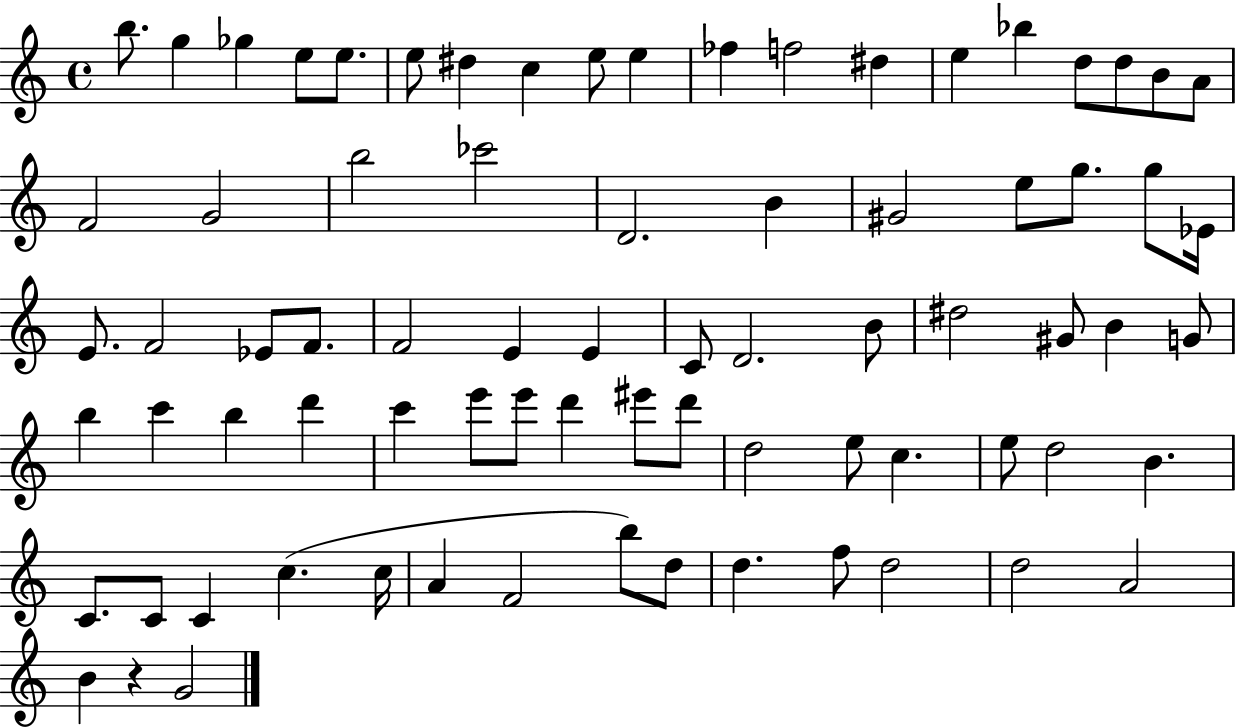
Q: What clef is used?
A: treble